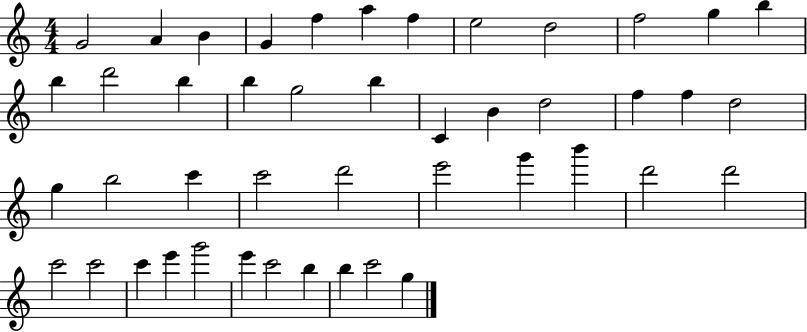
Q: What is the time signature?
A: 4/4